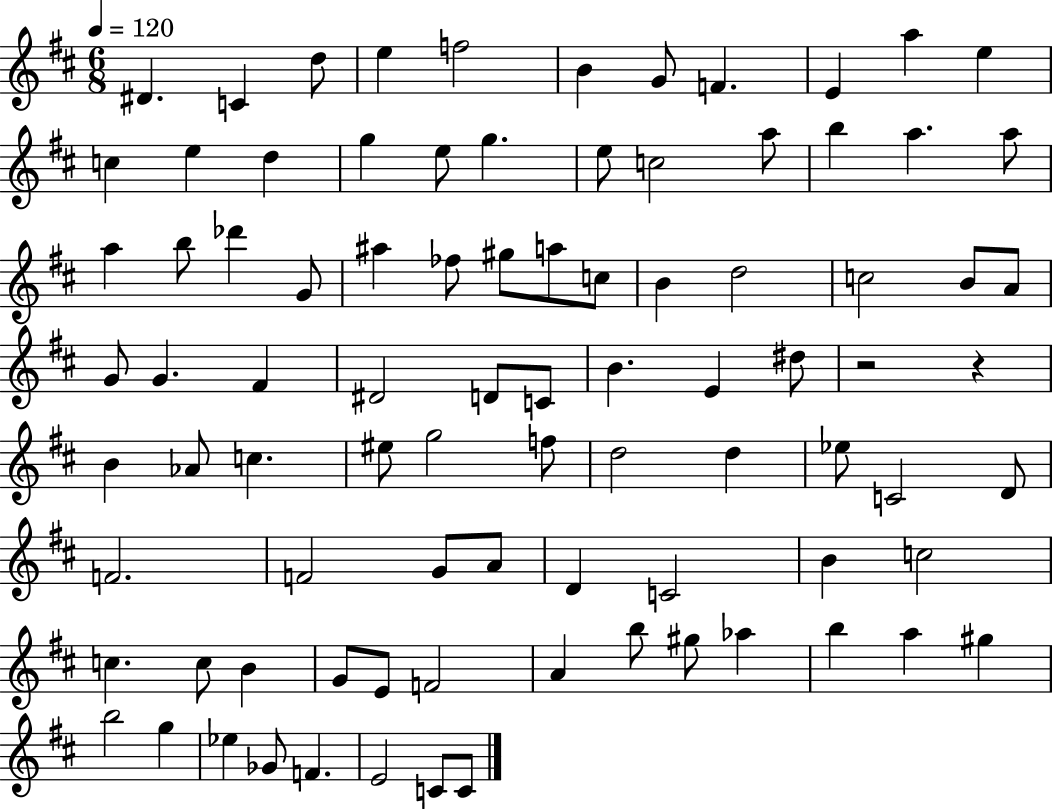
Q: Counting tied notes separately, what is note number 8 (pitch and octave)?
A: F4